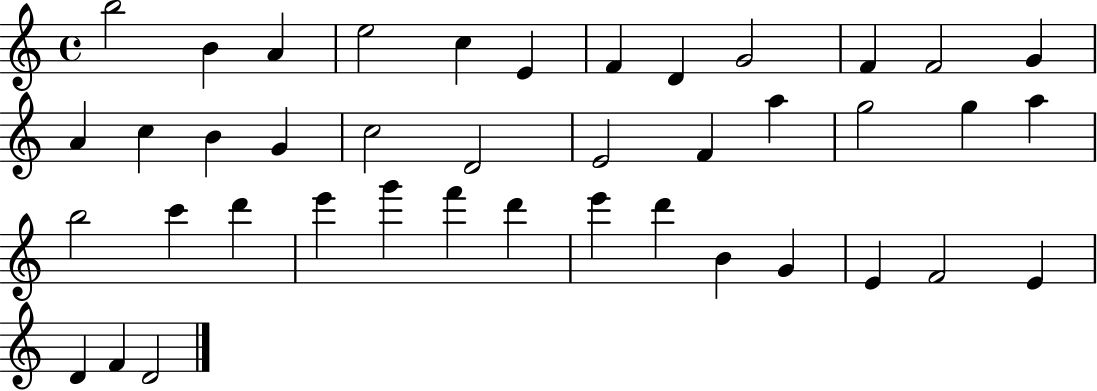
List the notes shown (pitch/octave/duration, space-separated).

B5/h B4/q A4/q E5/h C5/q E4/q F4/q D4/q G4/h F4/q F4/h G4/q A4/q C5/q B4/q G4/q C5/h D4/h E4/h F4/q A5/q G5/h G5/q A5/q B5/h C6/q D6/q E6/q G6/q F6/q D6/q E6/q D6/q B4/q G4/q E4/q F4/h E4/q D4/q F4/q D4/h